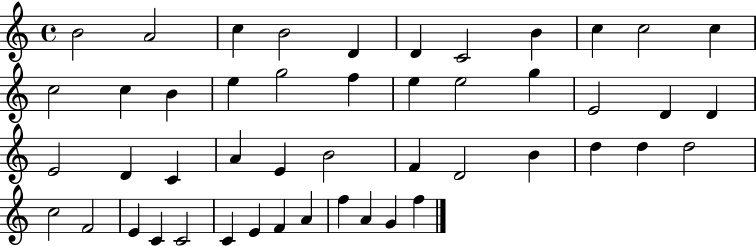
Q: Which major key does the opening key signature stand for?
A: C major